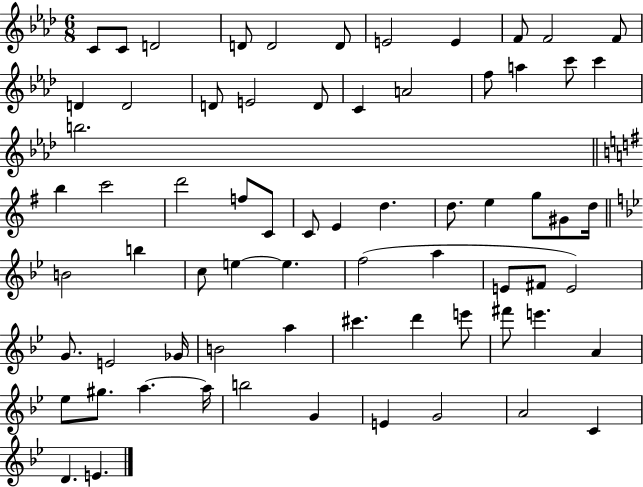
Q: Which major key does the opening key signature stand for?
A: Ab major